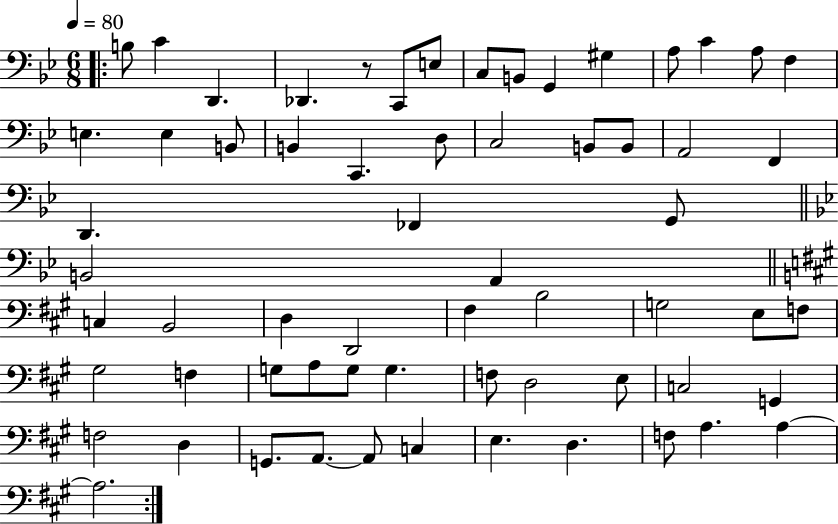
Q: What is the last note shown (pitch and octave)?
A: A3